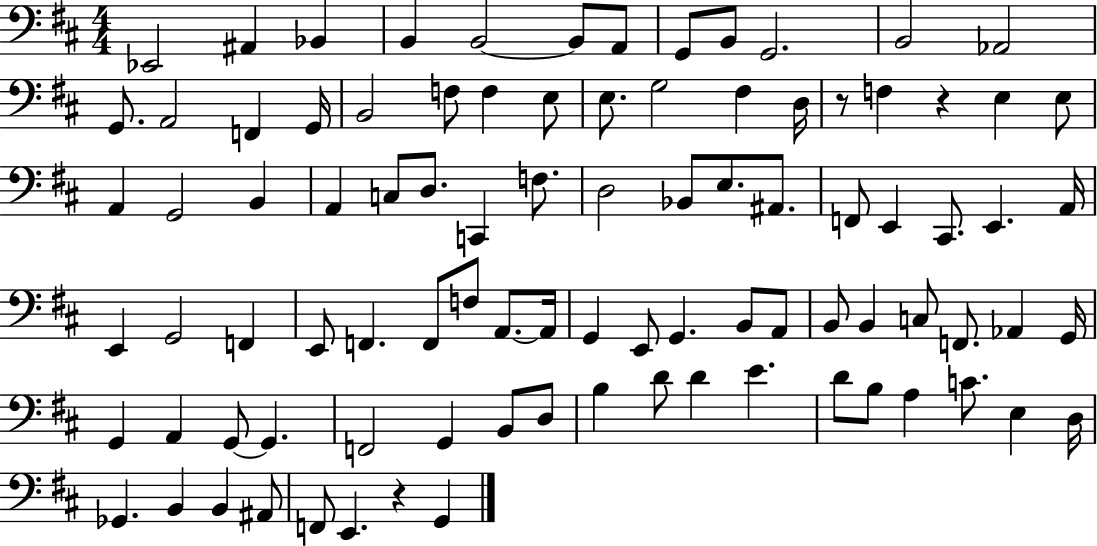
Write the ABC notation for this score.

X:1
T:
M:4/4
L:1/8
K:D clef=bass
_E,,4 ^A,,2 _B,,2 | B,,2 B,,4- B,, A,, | G,, B,, G,,6 | B,,4 _A,,4 |
G,,3/2 A,,4 =F,,2 G,,/2 | B,,4 =F, =F,2 E, | E,3/2 G,4 F,2 D,/2 | z =F,2 z2 E,2 E, |
A,,2 G,,4 B,,2 | A,,2 =C, D,3/2 =C,,2 =F,3/2 | D,4 _B,, E,3/2 ^A,,3/2 | =F,, E,,2 C,,3/2 E,,3 A,,/2 |
E,,2 G,,4 =F,,2 | E,, =F,,3 =F,, =F, A,,3/2- A,,/2 | G,,2 E,, G,,3 B,, A,, | B,, B,,2 =C, =F,,3/2 _A,,2 G,,/2 |
G,,2 A,,2 G,,- G,,3 | =F,,4 G,,2 B,, D, | B,2 D D2 E3 | D B, A,2 =C3/2 E,2 D,/2 |
_G,,3 B,,2 B,,2 ^A,, | =F,, E,,3 z2 G,,2 |]